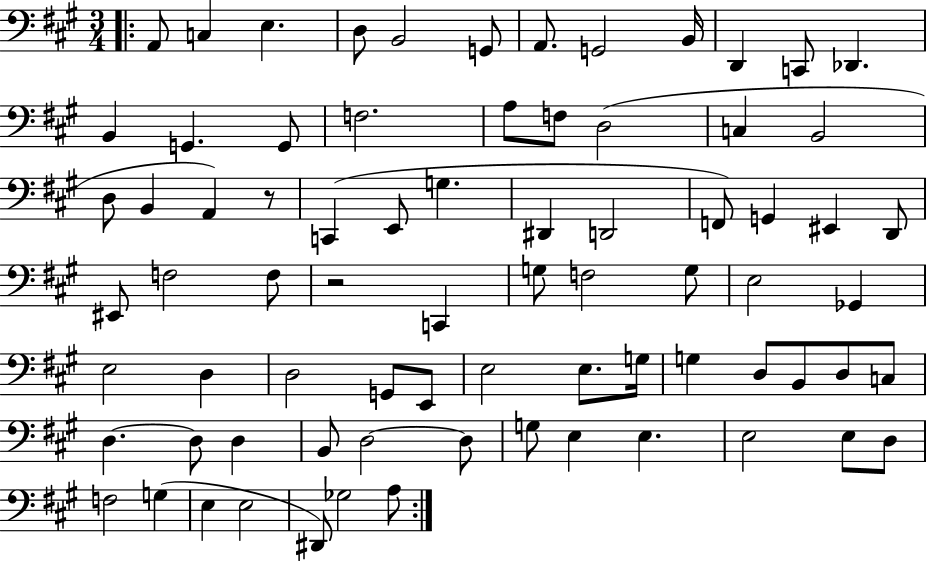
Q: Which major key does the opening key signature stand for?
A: A major